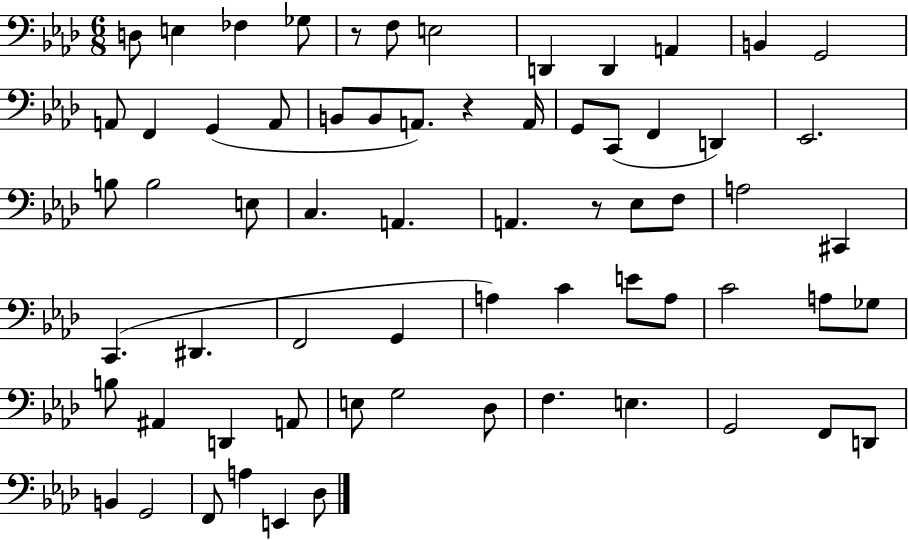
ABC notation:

X:1
T:
M:6/8
L:1/8
K:Ab clef=bass
=D, =E,2 _F,2 _G, | z F, =E,4 | =D,,2 =D,,2 =A,,2 | =B,,2 G,,4 |
=A,, F,,2 (G,,2 =A,, | =B,, =B,, =A,,3/2) z2 =A,,/2 | G,, (C,, F,,2 =D,,2) | E,,6 |
=B, =B,4 =E, | C,3 =A,,3 | =A,,3 z E, F, | =A,4 ^C,,2 |
(C,,3 ^D,,3 | F,,4 G,,2 | =A,2) C2 =E =A, | C4 =A, _G, |
=B, ^A,,2 =D,,2 =A,, | =E, G,4 D, | F,3 =E,3 | G,,4 F,, =D,, |
=B,,2 G,,4 | F,, =A,2 =E,,2 D, |]